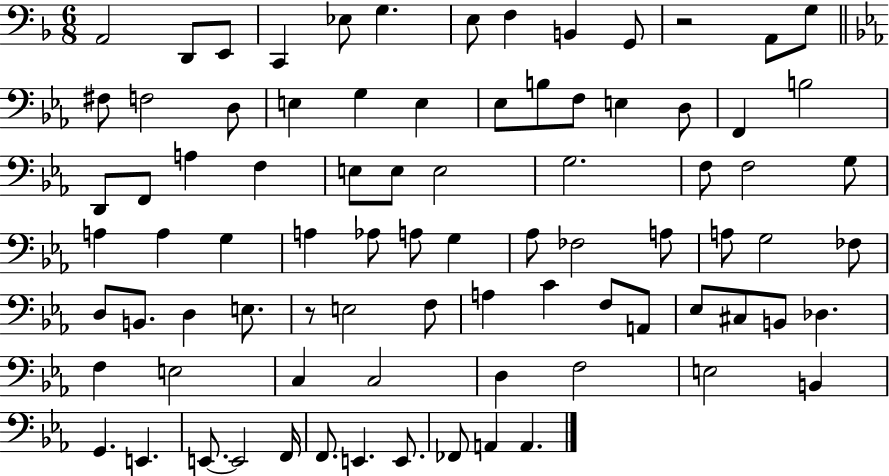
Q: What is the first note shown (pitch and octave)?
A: A2